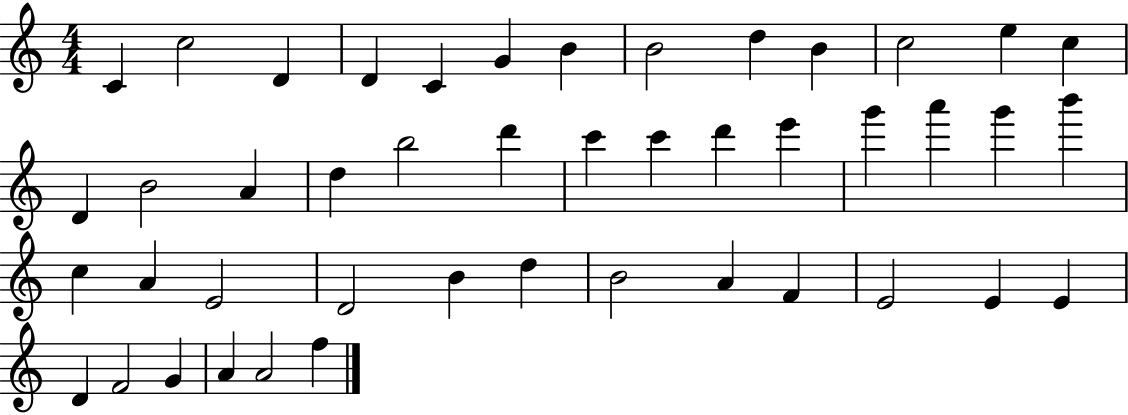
X:1
T:
M:4/4
L:1/8
K:C
C2 c4 D2 | D2 C2 G2 B2 | B4 d2 B2 | c4 e2 c2 |
D2 B4 A2 | d2 b4 d'2 | c'2 c'2 d'2 e'2 | g'2 a'2 g'2 b'2 |
c2 A2 E4 | D4 B2 d2 | B4 A2 F2 | E4 E2 E2 |
D2 F4 G2 | A2 A4 f2 |]